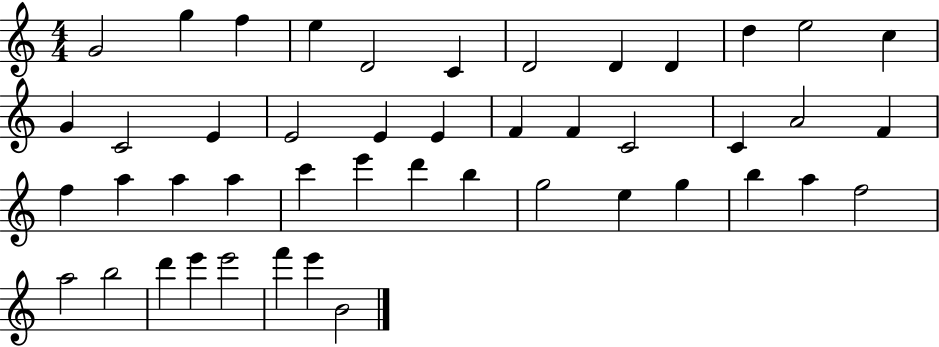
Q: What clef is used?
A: treble